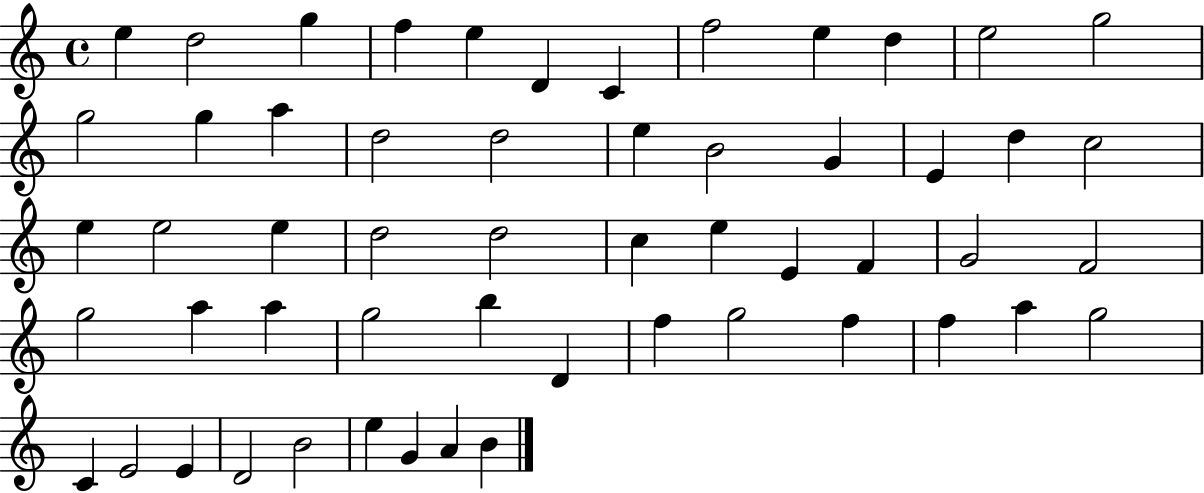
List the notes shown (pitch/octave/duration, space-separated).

E5/q D5/h G5/q F5/q E5/q D4/q C4/q F5/h E5/q D5/q E5/h G5/h G5/h G5/q A5/q D5/h D5/h E5/q B4/h G4/q E4/q D5/q C5/h E5/q E5/h E5/q D5/h D5/h C5/q E5/q E4/q F4/q G4/h F4/h G5/h A5/q A5/q G5/h B5/q D4/q F5/q G5/h F5/q F5/q A5/q G5/h C4/q E4/h E4/q D4/h B4/h E5/q G4/q A4/q B4/q